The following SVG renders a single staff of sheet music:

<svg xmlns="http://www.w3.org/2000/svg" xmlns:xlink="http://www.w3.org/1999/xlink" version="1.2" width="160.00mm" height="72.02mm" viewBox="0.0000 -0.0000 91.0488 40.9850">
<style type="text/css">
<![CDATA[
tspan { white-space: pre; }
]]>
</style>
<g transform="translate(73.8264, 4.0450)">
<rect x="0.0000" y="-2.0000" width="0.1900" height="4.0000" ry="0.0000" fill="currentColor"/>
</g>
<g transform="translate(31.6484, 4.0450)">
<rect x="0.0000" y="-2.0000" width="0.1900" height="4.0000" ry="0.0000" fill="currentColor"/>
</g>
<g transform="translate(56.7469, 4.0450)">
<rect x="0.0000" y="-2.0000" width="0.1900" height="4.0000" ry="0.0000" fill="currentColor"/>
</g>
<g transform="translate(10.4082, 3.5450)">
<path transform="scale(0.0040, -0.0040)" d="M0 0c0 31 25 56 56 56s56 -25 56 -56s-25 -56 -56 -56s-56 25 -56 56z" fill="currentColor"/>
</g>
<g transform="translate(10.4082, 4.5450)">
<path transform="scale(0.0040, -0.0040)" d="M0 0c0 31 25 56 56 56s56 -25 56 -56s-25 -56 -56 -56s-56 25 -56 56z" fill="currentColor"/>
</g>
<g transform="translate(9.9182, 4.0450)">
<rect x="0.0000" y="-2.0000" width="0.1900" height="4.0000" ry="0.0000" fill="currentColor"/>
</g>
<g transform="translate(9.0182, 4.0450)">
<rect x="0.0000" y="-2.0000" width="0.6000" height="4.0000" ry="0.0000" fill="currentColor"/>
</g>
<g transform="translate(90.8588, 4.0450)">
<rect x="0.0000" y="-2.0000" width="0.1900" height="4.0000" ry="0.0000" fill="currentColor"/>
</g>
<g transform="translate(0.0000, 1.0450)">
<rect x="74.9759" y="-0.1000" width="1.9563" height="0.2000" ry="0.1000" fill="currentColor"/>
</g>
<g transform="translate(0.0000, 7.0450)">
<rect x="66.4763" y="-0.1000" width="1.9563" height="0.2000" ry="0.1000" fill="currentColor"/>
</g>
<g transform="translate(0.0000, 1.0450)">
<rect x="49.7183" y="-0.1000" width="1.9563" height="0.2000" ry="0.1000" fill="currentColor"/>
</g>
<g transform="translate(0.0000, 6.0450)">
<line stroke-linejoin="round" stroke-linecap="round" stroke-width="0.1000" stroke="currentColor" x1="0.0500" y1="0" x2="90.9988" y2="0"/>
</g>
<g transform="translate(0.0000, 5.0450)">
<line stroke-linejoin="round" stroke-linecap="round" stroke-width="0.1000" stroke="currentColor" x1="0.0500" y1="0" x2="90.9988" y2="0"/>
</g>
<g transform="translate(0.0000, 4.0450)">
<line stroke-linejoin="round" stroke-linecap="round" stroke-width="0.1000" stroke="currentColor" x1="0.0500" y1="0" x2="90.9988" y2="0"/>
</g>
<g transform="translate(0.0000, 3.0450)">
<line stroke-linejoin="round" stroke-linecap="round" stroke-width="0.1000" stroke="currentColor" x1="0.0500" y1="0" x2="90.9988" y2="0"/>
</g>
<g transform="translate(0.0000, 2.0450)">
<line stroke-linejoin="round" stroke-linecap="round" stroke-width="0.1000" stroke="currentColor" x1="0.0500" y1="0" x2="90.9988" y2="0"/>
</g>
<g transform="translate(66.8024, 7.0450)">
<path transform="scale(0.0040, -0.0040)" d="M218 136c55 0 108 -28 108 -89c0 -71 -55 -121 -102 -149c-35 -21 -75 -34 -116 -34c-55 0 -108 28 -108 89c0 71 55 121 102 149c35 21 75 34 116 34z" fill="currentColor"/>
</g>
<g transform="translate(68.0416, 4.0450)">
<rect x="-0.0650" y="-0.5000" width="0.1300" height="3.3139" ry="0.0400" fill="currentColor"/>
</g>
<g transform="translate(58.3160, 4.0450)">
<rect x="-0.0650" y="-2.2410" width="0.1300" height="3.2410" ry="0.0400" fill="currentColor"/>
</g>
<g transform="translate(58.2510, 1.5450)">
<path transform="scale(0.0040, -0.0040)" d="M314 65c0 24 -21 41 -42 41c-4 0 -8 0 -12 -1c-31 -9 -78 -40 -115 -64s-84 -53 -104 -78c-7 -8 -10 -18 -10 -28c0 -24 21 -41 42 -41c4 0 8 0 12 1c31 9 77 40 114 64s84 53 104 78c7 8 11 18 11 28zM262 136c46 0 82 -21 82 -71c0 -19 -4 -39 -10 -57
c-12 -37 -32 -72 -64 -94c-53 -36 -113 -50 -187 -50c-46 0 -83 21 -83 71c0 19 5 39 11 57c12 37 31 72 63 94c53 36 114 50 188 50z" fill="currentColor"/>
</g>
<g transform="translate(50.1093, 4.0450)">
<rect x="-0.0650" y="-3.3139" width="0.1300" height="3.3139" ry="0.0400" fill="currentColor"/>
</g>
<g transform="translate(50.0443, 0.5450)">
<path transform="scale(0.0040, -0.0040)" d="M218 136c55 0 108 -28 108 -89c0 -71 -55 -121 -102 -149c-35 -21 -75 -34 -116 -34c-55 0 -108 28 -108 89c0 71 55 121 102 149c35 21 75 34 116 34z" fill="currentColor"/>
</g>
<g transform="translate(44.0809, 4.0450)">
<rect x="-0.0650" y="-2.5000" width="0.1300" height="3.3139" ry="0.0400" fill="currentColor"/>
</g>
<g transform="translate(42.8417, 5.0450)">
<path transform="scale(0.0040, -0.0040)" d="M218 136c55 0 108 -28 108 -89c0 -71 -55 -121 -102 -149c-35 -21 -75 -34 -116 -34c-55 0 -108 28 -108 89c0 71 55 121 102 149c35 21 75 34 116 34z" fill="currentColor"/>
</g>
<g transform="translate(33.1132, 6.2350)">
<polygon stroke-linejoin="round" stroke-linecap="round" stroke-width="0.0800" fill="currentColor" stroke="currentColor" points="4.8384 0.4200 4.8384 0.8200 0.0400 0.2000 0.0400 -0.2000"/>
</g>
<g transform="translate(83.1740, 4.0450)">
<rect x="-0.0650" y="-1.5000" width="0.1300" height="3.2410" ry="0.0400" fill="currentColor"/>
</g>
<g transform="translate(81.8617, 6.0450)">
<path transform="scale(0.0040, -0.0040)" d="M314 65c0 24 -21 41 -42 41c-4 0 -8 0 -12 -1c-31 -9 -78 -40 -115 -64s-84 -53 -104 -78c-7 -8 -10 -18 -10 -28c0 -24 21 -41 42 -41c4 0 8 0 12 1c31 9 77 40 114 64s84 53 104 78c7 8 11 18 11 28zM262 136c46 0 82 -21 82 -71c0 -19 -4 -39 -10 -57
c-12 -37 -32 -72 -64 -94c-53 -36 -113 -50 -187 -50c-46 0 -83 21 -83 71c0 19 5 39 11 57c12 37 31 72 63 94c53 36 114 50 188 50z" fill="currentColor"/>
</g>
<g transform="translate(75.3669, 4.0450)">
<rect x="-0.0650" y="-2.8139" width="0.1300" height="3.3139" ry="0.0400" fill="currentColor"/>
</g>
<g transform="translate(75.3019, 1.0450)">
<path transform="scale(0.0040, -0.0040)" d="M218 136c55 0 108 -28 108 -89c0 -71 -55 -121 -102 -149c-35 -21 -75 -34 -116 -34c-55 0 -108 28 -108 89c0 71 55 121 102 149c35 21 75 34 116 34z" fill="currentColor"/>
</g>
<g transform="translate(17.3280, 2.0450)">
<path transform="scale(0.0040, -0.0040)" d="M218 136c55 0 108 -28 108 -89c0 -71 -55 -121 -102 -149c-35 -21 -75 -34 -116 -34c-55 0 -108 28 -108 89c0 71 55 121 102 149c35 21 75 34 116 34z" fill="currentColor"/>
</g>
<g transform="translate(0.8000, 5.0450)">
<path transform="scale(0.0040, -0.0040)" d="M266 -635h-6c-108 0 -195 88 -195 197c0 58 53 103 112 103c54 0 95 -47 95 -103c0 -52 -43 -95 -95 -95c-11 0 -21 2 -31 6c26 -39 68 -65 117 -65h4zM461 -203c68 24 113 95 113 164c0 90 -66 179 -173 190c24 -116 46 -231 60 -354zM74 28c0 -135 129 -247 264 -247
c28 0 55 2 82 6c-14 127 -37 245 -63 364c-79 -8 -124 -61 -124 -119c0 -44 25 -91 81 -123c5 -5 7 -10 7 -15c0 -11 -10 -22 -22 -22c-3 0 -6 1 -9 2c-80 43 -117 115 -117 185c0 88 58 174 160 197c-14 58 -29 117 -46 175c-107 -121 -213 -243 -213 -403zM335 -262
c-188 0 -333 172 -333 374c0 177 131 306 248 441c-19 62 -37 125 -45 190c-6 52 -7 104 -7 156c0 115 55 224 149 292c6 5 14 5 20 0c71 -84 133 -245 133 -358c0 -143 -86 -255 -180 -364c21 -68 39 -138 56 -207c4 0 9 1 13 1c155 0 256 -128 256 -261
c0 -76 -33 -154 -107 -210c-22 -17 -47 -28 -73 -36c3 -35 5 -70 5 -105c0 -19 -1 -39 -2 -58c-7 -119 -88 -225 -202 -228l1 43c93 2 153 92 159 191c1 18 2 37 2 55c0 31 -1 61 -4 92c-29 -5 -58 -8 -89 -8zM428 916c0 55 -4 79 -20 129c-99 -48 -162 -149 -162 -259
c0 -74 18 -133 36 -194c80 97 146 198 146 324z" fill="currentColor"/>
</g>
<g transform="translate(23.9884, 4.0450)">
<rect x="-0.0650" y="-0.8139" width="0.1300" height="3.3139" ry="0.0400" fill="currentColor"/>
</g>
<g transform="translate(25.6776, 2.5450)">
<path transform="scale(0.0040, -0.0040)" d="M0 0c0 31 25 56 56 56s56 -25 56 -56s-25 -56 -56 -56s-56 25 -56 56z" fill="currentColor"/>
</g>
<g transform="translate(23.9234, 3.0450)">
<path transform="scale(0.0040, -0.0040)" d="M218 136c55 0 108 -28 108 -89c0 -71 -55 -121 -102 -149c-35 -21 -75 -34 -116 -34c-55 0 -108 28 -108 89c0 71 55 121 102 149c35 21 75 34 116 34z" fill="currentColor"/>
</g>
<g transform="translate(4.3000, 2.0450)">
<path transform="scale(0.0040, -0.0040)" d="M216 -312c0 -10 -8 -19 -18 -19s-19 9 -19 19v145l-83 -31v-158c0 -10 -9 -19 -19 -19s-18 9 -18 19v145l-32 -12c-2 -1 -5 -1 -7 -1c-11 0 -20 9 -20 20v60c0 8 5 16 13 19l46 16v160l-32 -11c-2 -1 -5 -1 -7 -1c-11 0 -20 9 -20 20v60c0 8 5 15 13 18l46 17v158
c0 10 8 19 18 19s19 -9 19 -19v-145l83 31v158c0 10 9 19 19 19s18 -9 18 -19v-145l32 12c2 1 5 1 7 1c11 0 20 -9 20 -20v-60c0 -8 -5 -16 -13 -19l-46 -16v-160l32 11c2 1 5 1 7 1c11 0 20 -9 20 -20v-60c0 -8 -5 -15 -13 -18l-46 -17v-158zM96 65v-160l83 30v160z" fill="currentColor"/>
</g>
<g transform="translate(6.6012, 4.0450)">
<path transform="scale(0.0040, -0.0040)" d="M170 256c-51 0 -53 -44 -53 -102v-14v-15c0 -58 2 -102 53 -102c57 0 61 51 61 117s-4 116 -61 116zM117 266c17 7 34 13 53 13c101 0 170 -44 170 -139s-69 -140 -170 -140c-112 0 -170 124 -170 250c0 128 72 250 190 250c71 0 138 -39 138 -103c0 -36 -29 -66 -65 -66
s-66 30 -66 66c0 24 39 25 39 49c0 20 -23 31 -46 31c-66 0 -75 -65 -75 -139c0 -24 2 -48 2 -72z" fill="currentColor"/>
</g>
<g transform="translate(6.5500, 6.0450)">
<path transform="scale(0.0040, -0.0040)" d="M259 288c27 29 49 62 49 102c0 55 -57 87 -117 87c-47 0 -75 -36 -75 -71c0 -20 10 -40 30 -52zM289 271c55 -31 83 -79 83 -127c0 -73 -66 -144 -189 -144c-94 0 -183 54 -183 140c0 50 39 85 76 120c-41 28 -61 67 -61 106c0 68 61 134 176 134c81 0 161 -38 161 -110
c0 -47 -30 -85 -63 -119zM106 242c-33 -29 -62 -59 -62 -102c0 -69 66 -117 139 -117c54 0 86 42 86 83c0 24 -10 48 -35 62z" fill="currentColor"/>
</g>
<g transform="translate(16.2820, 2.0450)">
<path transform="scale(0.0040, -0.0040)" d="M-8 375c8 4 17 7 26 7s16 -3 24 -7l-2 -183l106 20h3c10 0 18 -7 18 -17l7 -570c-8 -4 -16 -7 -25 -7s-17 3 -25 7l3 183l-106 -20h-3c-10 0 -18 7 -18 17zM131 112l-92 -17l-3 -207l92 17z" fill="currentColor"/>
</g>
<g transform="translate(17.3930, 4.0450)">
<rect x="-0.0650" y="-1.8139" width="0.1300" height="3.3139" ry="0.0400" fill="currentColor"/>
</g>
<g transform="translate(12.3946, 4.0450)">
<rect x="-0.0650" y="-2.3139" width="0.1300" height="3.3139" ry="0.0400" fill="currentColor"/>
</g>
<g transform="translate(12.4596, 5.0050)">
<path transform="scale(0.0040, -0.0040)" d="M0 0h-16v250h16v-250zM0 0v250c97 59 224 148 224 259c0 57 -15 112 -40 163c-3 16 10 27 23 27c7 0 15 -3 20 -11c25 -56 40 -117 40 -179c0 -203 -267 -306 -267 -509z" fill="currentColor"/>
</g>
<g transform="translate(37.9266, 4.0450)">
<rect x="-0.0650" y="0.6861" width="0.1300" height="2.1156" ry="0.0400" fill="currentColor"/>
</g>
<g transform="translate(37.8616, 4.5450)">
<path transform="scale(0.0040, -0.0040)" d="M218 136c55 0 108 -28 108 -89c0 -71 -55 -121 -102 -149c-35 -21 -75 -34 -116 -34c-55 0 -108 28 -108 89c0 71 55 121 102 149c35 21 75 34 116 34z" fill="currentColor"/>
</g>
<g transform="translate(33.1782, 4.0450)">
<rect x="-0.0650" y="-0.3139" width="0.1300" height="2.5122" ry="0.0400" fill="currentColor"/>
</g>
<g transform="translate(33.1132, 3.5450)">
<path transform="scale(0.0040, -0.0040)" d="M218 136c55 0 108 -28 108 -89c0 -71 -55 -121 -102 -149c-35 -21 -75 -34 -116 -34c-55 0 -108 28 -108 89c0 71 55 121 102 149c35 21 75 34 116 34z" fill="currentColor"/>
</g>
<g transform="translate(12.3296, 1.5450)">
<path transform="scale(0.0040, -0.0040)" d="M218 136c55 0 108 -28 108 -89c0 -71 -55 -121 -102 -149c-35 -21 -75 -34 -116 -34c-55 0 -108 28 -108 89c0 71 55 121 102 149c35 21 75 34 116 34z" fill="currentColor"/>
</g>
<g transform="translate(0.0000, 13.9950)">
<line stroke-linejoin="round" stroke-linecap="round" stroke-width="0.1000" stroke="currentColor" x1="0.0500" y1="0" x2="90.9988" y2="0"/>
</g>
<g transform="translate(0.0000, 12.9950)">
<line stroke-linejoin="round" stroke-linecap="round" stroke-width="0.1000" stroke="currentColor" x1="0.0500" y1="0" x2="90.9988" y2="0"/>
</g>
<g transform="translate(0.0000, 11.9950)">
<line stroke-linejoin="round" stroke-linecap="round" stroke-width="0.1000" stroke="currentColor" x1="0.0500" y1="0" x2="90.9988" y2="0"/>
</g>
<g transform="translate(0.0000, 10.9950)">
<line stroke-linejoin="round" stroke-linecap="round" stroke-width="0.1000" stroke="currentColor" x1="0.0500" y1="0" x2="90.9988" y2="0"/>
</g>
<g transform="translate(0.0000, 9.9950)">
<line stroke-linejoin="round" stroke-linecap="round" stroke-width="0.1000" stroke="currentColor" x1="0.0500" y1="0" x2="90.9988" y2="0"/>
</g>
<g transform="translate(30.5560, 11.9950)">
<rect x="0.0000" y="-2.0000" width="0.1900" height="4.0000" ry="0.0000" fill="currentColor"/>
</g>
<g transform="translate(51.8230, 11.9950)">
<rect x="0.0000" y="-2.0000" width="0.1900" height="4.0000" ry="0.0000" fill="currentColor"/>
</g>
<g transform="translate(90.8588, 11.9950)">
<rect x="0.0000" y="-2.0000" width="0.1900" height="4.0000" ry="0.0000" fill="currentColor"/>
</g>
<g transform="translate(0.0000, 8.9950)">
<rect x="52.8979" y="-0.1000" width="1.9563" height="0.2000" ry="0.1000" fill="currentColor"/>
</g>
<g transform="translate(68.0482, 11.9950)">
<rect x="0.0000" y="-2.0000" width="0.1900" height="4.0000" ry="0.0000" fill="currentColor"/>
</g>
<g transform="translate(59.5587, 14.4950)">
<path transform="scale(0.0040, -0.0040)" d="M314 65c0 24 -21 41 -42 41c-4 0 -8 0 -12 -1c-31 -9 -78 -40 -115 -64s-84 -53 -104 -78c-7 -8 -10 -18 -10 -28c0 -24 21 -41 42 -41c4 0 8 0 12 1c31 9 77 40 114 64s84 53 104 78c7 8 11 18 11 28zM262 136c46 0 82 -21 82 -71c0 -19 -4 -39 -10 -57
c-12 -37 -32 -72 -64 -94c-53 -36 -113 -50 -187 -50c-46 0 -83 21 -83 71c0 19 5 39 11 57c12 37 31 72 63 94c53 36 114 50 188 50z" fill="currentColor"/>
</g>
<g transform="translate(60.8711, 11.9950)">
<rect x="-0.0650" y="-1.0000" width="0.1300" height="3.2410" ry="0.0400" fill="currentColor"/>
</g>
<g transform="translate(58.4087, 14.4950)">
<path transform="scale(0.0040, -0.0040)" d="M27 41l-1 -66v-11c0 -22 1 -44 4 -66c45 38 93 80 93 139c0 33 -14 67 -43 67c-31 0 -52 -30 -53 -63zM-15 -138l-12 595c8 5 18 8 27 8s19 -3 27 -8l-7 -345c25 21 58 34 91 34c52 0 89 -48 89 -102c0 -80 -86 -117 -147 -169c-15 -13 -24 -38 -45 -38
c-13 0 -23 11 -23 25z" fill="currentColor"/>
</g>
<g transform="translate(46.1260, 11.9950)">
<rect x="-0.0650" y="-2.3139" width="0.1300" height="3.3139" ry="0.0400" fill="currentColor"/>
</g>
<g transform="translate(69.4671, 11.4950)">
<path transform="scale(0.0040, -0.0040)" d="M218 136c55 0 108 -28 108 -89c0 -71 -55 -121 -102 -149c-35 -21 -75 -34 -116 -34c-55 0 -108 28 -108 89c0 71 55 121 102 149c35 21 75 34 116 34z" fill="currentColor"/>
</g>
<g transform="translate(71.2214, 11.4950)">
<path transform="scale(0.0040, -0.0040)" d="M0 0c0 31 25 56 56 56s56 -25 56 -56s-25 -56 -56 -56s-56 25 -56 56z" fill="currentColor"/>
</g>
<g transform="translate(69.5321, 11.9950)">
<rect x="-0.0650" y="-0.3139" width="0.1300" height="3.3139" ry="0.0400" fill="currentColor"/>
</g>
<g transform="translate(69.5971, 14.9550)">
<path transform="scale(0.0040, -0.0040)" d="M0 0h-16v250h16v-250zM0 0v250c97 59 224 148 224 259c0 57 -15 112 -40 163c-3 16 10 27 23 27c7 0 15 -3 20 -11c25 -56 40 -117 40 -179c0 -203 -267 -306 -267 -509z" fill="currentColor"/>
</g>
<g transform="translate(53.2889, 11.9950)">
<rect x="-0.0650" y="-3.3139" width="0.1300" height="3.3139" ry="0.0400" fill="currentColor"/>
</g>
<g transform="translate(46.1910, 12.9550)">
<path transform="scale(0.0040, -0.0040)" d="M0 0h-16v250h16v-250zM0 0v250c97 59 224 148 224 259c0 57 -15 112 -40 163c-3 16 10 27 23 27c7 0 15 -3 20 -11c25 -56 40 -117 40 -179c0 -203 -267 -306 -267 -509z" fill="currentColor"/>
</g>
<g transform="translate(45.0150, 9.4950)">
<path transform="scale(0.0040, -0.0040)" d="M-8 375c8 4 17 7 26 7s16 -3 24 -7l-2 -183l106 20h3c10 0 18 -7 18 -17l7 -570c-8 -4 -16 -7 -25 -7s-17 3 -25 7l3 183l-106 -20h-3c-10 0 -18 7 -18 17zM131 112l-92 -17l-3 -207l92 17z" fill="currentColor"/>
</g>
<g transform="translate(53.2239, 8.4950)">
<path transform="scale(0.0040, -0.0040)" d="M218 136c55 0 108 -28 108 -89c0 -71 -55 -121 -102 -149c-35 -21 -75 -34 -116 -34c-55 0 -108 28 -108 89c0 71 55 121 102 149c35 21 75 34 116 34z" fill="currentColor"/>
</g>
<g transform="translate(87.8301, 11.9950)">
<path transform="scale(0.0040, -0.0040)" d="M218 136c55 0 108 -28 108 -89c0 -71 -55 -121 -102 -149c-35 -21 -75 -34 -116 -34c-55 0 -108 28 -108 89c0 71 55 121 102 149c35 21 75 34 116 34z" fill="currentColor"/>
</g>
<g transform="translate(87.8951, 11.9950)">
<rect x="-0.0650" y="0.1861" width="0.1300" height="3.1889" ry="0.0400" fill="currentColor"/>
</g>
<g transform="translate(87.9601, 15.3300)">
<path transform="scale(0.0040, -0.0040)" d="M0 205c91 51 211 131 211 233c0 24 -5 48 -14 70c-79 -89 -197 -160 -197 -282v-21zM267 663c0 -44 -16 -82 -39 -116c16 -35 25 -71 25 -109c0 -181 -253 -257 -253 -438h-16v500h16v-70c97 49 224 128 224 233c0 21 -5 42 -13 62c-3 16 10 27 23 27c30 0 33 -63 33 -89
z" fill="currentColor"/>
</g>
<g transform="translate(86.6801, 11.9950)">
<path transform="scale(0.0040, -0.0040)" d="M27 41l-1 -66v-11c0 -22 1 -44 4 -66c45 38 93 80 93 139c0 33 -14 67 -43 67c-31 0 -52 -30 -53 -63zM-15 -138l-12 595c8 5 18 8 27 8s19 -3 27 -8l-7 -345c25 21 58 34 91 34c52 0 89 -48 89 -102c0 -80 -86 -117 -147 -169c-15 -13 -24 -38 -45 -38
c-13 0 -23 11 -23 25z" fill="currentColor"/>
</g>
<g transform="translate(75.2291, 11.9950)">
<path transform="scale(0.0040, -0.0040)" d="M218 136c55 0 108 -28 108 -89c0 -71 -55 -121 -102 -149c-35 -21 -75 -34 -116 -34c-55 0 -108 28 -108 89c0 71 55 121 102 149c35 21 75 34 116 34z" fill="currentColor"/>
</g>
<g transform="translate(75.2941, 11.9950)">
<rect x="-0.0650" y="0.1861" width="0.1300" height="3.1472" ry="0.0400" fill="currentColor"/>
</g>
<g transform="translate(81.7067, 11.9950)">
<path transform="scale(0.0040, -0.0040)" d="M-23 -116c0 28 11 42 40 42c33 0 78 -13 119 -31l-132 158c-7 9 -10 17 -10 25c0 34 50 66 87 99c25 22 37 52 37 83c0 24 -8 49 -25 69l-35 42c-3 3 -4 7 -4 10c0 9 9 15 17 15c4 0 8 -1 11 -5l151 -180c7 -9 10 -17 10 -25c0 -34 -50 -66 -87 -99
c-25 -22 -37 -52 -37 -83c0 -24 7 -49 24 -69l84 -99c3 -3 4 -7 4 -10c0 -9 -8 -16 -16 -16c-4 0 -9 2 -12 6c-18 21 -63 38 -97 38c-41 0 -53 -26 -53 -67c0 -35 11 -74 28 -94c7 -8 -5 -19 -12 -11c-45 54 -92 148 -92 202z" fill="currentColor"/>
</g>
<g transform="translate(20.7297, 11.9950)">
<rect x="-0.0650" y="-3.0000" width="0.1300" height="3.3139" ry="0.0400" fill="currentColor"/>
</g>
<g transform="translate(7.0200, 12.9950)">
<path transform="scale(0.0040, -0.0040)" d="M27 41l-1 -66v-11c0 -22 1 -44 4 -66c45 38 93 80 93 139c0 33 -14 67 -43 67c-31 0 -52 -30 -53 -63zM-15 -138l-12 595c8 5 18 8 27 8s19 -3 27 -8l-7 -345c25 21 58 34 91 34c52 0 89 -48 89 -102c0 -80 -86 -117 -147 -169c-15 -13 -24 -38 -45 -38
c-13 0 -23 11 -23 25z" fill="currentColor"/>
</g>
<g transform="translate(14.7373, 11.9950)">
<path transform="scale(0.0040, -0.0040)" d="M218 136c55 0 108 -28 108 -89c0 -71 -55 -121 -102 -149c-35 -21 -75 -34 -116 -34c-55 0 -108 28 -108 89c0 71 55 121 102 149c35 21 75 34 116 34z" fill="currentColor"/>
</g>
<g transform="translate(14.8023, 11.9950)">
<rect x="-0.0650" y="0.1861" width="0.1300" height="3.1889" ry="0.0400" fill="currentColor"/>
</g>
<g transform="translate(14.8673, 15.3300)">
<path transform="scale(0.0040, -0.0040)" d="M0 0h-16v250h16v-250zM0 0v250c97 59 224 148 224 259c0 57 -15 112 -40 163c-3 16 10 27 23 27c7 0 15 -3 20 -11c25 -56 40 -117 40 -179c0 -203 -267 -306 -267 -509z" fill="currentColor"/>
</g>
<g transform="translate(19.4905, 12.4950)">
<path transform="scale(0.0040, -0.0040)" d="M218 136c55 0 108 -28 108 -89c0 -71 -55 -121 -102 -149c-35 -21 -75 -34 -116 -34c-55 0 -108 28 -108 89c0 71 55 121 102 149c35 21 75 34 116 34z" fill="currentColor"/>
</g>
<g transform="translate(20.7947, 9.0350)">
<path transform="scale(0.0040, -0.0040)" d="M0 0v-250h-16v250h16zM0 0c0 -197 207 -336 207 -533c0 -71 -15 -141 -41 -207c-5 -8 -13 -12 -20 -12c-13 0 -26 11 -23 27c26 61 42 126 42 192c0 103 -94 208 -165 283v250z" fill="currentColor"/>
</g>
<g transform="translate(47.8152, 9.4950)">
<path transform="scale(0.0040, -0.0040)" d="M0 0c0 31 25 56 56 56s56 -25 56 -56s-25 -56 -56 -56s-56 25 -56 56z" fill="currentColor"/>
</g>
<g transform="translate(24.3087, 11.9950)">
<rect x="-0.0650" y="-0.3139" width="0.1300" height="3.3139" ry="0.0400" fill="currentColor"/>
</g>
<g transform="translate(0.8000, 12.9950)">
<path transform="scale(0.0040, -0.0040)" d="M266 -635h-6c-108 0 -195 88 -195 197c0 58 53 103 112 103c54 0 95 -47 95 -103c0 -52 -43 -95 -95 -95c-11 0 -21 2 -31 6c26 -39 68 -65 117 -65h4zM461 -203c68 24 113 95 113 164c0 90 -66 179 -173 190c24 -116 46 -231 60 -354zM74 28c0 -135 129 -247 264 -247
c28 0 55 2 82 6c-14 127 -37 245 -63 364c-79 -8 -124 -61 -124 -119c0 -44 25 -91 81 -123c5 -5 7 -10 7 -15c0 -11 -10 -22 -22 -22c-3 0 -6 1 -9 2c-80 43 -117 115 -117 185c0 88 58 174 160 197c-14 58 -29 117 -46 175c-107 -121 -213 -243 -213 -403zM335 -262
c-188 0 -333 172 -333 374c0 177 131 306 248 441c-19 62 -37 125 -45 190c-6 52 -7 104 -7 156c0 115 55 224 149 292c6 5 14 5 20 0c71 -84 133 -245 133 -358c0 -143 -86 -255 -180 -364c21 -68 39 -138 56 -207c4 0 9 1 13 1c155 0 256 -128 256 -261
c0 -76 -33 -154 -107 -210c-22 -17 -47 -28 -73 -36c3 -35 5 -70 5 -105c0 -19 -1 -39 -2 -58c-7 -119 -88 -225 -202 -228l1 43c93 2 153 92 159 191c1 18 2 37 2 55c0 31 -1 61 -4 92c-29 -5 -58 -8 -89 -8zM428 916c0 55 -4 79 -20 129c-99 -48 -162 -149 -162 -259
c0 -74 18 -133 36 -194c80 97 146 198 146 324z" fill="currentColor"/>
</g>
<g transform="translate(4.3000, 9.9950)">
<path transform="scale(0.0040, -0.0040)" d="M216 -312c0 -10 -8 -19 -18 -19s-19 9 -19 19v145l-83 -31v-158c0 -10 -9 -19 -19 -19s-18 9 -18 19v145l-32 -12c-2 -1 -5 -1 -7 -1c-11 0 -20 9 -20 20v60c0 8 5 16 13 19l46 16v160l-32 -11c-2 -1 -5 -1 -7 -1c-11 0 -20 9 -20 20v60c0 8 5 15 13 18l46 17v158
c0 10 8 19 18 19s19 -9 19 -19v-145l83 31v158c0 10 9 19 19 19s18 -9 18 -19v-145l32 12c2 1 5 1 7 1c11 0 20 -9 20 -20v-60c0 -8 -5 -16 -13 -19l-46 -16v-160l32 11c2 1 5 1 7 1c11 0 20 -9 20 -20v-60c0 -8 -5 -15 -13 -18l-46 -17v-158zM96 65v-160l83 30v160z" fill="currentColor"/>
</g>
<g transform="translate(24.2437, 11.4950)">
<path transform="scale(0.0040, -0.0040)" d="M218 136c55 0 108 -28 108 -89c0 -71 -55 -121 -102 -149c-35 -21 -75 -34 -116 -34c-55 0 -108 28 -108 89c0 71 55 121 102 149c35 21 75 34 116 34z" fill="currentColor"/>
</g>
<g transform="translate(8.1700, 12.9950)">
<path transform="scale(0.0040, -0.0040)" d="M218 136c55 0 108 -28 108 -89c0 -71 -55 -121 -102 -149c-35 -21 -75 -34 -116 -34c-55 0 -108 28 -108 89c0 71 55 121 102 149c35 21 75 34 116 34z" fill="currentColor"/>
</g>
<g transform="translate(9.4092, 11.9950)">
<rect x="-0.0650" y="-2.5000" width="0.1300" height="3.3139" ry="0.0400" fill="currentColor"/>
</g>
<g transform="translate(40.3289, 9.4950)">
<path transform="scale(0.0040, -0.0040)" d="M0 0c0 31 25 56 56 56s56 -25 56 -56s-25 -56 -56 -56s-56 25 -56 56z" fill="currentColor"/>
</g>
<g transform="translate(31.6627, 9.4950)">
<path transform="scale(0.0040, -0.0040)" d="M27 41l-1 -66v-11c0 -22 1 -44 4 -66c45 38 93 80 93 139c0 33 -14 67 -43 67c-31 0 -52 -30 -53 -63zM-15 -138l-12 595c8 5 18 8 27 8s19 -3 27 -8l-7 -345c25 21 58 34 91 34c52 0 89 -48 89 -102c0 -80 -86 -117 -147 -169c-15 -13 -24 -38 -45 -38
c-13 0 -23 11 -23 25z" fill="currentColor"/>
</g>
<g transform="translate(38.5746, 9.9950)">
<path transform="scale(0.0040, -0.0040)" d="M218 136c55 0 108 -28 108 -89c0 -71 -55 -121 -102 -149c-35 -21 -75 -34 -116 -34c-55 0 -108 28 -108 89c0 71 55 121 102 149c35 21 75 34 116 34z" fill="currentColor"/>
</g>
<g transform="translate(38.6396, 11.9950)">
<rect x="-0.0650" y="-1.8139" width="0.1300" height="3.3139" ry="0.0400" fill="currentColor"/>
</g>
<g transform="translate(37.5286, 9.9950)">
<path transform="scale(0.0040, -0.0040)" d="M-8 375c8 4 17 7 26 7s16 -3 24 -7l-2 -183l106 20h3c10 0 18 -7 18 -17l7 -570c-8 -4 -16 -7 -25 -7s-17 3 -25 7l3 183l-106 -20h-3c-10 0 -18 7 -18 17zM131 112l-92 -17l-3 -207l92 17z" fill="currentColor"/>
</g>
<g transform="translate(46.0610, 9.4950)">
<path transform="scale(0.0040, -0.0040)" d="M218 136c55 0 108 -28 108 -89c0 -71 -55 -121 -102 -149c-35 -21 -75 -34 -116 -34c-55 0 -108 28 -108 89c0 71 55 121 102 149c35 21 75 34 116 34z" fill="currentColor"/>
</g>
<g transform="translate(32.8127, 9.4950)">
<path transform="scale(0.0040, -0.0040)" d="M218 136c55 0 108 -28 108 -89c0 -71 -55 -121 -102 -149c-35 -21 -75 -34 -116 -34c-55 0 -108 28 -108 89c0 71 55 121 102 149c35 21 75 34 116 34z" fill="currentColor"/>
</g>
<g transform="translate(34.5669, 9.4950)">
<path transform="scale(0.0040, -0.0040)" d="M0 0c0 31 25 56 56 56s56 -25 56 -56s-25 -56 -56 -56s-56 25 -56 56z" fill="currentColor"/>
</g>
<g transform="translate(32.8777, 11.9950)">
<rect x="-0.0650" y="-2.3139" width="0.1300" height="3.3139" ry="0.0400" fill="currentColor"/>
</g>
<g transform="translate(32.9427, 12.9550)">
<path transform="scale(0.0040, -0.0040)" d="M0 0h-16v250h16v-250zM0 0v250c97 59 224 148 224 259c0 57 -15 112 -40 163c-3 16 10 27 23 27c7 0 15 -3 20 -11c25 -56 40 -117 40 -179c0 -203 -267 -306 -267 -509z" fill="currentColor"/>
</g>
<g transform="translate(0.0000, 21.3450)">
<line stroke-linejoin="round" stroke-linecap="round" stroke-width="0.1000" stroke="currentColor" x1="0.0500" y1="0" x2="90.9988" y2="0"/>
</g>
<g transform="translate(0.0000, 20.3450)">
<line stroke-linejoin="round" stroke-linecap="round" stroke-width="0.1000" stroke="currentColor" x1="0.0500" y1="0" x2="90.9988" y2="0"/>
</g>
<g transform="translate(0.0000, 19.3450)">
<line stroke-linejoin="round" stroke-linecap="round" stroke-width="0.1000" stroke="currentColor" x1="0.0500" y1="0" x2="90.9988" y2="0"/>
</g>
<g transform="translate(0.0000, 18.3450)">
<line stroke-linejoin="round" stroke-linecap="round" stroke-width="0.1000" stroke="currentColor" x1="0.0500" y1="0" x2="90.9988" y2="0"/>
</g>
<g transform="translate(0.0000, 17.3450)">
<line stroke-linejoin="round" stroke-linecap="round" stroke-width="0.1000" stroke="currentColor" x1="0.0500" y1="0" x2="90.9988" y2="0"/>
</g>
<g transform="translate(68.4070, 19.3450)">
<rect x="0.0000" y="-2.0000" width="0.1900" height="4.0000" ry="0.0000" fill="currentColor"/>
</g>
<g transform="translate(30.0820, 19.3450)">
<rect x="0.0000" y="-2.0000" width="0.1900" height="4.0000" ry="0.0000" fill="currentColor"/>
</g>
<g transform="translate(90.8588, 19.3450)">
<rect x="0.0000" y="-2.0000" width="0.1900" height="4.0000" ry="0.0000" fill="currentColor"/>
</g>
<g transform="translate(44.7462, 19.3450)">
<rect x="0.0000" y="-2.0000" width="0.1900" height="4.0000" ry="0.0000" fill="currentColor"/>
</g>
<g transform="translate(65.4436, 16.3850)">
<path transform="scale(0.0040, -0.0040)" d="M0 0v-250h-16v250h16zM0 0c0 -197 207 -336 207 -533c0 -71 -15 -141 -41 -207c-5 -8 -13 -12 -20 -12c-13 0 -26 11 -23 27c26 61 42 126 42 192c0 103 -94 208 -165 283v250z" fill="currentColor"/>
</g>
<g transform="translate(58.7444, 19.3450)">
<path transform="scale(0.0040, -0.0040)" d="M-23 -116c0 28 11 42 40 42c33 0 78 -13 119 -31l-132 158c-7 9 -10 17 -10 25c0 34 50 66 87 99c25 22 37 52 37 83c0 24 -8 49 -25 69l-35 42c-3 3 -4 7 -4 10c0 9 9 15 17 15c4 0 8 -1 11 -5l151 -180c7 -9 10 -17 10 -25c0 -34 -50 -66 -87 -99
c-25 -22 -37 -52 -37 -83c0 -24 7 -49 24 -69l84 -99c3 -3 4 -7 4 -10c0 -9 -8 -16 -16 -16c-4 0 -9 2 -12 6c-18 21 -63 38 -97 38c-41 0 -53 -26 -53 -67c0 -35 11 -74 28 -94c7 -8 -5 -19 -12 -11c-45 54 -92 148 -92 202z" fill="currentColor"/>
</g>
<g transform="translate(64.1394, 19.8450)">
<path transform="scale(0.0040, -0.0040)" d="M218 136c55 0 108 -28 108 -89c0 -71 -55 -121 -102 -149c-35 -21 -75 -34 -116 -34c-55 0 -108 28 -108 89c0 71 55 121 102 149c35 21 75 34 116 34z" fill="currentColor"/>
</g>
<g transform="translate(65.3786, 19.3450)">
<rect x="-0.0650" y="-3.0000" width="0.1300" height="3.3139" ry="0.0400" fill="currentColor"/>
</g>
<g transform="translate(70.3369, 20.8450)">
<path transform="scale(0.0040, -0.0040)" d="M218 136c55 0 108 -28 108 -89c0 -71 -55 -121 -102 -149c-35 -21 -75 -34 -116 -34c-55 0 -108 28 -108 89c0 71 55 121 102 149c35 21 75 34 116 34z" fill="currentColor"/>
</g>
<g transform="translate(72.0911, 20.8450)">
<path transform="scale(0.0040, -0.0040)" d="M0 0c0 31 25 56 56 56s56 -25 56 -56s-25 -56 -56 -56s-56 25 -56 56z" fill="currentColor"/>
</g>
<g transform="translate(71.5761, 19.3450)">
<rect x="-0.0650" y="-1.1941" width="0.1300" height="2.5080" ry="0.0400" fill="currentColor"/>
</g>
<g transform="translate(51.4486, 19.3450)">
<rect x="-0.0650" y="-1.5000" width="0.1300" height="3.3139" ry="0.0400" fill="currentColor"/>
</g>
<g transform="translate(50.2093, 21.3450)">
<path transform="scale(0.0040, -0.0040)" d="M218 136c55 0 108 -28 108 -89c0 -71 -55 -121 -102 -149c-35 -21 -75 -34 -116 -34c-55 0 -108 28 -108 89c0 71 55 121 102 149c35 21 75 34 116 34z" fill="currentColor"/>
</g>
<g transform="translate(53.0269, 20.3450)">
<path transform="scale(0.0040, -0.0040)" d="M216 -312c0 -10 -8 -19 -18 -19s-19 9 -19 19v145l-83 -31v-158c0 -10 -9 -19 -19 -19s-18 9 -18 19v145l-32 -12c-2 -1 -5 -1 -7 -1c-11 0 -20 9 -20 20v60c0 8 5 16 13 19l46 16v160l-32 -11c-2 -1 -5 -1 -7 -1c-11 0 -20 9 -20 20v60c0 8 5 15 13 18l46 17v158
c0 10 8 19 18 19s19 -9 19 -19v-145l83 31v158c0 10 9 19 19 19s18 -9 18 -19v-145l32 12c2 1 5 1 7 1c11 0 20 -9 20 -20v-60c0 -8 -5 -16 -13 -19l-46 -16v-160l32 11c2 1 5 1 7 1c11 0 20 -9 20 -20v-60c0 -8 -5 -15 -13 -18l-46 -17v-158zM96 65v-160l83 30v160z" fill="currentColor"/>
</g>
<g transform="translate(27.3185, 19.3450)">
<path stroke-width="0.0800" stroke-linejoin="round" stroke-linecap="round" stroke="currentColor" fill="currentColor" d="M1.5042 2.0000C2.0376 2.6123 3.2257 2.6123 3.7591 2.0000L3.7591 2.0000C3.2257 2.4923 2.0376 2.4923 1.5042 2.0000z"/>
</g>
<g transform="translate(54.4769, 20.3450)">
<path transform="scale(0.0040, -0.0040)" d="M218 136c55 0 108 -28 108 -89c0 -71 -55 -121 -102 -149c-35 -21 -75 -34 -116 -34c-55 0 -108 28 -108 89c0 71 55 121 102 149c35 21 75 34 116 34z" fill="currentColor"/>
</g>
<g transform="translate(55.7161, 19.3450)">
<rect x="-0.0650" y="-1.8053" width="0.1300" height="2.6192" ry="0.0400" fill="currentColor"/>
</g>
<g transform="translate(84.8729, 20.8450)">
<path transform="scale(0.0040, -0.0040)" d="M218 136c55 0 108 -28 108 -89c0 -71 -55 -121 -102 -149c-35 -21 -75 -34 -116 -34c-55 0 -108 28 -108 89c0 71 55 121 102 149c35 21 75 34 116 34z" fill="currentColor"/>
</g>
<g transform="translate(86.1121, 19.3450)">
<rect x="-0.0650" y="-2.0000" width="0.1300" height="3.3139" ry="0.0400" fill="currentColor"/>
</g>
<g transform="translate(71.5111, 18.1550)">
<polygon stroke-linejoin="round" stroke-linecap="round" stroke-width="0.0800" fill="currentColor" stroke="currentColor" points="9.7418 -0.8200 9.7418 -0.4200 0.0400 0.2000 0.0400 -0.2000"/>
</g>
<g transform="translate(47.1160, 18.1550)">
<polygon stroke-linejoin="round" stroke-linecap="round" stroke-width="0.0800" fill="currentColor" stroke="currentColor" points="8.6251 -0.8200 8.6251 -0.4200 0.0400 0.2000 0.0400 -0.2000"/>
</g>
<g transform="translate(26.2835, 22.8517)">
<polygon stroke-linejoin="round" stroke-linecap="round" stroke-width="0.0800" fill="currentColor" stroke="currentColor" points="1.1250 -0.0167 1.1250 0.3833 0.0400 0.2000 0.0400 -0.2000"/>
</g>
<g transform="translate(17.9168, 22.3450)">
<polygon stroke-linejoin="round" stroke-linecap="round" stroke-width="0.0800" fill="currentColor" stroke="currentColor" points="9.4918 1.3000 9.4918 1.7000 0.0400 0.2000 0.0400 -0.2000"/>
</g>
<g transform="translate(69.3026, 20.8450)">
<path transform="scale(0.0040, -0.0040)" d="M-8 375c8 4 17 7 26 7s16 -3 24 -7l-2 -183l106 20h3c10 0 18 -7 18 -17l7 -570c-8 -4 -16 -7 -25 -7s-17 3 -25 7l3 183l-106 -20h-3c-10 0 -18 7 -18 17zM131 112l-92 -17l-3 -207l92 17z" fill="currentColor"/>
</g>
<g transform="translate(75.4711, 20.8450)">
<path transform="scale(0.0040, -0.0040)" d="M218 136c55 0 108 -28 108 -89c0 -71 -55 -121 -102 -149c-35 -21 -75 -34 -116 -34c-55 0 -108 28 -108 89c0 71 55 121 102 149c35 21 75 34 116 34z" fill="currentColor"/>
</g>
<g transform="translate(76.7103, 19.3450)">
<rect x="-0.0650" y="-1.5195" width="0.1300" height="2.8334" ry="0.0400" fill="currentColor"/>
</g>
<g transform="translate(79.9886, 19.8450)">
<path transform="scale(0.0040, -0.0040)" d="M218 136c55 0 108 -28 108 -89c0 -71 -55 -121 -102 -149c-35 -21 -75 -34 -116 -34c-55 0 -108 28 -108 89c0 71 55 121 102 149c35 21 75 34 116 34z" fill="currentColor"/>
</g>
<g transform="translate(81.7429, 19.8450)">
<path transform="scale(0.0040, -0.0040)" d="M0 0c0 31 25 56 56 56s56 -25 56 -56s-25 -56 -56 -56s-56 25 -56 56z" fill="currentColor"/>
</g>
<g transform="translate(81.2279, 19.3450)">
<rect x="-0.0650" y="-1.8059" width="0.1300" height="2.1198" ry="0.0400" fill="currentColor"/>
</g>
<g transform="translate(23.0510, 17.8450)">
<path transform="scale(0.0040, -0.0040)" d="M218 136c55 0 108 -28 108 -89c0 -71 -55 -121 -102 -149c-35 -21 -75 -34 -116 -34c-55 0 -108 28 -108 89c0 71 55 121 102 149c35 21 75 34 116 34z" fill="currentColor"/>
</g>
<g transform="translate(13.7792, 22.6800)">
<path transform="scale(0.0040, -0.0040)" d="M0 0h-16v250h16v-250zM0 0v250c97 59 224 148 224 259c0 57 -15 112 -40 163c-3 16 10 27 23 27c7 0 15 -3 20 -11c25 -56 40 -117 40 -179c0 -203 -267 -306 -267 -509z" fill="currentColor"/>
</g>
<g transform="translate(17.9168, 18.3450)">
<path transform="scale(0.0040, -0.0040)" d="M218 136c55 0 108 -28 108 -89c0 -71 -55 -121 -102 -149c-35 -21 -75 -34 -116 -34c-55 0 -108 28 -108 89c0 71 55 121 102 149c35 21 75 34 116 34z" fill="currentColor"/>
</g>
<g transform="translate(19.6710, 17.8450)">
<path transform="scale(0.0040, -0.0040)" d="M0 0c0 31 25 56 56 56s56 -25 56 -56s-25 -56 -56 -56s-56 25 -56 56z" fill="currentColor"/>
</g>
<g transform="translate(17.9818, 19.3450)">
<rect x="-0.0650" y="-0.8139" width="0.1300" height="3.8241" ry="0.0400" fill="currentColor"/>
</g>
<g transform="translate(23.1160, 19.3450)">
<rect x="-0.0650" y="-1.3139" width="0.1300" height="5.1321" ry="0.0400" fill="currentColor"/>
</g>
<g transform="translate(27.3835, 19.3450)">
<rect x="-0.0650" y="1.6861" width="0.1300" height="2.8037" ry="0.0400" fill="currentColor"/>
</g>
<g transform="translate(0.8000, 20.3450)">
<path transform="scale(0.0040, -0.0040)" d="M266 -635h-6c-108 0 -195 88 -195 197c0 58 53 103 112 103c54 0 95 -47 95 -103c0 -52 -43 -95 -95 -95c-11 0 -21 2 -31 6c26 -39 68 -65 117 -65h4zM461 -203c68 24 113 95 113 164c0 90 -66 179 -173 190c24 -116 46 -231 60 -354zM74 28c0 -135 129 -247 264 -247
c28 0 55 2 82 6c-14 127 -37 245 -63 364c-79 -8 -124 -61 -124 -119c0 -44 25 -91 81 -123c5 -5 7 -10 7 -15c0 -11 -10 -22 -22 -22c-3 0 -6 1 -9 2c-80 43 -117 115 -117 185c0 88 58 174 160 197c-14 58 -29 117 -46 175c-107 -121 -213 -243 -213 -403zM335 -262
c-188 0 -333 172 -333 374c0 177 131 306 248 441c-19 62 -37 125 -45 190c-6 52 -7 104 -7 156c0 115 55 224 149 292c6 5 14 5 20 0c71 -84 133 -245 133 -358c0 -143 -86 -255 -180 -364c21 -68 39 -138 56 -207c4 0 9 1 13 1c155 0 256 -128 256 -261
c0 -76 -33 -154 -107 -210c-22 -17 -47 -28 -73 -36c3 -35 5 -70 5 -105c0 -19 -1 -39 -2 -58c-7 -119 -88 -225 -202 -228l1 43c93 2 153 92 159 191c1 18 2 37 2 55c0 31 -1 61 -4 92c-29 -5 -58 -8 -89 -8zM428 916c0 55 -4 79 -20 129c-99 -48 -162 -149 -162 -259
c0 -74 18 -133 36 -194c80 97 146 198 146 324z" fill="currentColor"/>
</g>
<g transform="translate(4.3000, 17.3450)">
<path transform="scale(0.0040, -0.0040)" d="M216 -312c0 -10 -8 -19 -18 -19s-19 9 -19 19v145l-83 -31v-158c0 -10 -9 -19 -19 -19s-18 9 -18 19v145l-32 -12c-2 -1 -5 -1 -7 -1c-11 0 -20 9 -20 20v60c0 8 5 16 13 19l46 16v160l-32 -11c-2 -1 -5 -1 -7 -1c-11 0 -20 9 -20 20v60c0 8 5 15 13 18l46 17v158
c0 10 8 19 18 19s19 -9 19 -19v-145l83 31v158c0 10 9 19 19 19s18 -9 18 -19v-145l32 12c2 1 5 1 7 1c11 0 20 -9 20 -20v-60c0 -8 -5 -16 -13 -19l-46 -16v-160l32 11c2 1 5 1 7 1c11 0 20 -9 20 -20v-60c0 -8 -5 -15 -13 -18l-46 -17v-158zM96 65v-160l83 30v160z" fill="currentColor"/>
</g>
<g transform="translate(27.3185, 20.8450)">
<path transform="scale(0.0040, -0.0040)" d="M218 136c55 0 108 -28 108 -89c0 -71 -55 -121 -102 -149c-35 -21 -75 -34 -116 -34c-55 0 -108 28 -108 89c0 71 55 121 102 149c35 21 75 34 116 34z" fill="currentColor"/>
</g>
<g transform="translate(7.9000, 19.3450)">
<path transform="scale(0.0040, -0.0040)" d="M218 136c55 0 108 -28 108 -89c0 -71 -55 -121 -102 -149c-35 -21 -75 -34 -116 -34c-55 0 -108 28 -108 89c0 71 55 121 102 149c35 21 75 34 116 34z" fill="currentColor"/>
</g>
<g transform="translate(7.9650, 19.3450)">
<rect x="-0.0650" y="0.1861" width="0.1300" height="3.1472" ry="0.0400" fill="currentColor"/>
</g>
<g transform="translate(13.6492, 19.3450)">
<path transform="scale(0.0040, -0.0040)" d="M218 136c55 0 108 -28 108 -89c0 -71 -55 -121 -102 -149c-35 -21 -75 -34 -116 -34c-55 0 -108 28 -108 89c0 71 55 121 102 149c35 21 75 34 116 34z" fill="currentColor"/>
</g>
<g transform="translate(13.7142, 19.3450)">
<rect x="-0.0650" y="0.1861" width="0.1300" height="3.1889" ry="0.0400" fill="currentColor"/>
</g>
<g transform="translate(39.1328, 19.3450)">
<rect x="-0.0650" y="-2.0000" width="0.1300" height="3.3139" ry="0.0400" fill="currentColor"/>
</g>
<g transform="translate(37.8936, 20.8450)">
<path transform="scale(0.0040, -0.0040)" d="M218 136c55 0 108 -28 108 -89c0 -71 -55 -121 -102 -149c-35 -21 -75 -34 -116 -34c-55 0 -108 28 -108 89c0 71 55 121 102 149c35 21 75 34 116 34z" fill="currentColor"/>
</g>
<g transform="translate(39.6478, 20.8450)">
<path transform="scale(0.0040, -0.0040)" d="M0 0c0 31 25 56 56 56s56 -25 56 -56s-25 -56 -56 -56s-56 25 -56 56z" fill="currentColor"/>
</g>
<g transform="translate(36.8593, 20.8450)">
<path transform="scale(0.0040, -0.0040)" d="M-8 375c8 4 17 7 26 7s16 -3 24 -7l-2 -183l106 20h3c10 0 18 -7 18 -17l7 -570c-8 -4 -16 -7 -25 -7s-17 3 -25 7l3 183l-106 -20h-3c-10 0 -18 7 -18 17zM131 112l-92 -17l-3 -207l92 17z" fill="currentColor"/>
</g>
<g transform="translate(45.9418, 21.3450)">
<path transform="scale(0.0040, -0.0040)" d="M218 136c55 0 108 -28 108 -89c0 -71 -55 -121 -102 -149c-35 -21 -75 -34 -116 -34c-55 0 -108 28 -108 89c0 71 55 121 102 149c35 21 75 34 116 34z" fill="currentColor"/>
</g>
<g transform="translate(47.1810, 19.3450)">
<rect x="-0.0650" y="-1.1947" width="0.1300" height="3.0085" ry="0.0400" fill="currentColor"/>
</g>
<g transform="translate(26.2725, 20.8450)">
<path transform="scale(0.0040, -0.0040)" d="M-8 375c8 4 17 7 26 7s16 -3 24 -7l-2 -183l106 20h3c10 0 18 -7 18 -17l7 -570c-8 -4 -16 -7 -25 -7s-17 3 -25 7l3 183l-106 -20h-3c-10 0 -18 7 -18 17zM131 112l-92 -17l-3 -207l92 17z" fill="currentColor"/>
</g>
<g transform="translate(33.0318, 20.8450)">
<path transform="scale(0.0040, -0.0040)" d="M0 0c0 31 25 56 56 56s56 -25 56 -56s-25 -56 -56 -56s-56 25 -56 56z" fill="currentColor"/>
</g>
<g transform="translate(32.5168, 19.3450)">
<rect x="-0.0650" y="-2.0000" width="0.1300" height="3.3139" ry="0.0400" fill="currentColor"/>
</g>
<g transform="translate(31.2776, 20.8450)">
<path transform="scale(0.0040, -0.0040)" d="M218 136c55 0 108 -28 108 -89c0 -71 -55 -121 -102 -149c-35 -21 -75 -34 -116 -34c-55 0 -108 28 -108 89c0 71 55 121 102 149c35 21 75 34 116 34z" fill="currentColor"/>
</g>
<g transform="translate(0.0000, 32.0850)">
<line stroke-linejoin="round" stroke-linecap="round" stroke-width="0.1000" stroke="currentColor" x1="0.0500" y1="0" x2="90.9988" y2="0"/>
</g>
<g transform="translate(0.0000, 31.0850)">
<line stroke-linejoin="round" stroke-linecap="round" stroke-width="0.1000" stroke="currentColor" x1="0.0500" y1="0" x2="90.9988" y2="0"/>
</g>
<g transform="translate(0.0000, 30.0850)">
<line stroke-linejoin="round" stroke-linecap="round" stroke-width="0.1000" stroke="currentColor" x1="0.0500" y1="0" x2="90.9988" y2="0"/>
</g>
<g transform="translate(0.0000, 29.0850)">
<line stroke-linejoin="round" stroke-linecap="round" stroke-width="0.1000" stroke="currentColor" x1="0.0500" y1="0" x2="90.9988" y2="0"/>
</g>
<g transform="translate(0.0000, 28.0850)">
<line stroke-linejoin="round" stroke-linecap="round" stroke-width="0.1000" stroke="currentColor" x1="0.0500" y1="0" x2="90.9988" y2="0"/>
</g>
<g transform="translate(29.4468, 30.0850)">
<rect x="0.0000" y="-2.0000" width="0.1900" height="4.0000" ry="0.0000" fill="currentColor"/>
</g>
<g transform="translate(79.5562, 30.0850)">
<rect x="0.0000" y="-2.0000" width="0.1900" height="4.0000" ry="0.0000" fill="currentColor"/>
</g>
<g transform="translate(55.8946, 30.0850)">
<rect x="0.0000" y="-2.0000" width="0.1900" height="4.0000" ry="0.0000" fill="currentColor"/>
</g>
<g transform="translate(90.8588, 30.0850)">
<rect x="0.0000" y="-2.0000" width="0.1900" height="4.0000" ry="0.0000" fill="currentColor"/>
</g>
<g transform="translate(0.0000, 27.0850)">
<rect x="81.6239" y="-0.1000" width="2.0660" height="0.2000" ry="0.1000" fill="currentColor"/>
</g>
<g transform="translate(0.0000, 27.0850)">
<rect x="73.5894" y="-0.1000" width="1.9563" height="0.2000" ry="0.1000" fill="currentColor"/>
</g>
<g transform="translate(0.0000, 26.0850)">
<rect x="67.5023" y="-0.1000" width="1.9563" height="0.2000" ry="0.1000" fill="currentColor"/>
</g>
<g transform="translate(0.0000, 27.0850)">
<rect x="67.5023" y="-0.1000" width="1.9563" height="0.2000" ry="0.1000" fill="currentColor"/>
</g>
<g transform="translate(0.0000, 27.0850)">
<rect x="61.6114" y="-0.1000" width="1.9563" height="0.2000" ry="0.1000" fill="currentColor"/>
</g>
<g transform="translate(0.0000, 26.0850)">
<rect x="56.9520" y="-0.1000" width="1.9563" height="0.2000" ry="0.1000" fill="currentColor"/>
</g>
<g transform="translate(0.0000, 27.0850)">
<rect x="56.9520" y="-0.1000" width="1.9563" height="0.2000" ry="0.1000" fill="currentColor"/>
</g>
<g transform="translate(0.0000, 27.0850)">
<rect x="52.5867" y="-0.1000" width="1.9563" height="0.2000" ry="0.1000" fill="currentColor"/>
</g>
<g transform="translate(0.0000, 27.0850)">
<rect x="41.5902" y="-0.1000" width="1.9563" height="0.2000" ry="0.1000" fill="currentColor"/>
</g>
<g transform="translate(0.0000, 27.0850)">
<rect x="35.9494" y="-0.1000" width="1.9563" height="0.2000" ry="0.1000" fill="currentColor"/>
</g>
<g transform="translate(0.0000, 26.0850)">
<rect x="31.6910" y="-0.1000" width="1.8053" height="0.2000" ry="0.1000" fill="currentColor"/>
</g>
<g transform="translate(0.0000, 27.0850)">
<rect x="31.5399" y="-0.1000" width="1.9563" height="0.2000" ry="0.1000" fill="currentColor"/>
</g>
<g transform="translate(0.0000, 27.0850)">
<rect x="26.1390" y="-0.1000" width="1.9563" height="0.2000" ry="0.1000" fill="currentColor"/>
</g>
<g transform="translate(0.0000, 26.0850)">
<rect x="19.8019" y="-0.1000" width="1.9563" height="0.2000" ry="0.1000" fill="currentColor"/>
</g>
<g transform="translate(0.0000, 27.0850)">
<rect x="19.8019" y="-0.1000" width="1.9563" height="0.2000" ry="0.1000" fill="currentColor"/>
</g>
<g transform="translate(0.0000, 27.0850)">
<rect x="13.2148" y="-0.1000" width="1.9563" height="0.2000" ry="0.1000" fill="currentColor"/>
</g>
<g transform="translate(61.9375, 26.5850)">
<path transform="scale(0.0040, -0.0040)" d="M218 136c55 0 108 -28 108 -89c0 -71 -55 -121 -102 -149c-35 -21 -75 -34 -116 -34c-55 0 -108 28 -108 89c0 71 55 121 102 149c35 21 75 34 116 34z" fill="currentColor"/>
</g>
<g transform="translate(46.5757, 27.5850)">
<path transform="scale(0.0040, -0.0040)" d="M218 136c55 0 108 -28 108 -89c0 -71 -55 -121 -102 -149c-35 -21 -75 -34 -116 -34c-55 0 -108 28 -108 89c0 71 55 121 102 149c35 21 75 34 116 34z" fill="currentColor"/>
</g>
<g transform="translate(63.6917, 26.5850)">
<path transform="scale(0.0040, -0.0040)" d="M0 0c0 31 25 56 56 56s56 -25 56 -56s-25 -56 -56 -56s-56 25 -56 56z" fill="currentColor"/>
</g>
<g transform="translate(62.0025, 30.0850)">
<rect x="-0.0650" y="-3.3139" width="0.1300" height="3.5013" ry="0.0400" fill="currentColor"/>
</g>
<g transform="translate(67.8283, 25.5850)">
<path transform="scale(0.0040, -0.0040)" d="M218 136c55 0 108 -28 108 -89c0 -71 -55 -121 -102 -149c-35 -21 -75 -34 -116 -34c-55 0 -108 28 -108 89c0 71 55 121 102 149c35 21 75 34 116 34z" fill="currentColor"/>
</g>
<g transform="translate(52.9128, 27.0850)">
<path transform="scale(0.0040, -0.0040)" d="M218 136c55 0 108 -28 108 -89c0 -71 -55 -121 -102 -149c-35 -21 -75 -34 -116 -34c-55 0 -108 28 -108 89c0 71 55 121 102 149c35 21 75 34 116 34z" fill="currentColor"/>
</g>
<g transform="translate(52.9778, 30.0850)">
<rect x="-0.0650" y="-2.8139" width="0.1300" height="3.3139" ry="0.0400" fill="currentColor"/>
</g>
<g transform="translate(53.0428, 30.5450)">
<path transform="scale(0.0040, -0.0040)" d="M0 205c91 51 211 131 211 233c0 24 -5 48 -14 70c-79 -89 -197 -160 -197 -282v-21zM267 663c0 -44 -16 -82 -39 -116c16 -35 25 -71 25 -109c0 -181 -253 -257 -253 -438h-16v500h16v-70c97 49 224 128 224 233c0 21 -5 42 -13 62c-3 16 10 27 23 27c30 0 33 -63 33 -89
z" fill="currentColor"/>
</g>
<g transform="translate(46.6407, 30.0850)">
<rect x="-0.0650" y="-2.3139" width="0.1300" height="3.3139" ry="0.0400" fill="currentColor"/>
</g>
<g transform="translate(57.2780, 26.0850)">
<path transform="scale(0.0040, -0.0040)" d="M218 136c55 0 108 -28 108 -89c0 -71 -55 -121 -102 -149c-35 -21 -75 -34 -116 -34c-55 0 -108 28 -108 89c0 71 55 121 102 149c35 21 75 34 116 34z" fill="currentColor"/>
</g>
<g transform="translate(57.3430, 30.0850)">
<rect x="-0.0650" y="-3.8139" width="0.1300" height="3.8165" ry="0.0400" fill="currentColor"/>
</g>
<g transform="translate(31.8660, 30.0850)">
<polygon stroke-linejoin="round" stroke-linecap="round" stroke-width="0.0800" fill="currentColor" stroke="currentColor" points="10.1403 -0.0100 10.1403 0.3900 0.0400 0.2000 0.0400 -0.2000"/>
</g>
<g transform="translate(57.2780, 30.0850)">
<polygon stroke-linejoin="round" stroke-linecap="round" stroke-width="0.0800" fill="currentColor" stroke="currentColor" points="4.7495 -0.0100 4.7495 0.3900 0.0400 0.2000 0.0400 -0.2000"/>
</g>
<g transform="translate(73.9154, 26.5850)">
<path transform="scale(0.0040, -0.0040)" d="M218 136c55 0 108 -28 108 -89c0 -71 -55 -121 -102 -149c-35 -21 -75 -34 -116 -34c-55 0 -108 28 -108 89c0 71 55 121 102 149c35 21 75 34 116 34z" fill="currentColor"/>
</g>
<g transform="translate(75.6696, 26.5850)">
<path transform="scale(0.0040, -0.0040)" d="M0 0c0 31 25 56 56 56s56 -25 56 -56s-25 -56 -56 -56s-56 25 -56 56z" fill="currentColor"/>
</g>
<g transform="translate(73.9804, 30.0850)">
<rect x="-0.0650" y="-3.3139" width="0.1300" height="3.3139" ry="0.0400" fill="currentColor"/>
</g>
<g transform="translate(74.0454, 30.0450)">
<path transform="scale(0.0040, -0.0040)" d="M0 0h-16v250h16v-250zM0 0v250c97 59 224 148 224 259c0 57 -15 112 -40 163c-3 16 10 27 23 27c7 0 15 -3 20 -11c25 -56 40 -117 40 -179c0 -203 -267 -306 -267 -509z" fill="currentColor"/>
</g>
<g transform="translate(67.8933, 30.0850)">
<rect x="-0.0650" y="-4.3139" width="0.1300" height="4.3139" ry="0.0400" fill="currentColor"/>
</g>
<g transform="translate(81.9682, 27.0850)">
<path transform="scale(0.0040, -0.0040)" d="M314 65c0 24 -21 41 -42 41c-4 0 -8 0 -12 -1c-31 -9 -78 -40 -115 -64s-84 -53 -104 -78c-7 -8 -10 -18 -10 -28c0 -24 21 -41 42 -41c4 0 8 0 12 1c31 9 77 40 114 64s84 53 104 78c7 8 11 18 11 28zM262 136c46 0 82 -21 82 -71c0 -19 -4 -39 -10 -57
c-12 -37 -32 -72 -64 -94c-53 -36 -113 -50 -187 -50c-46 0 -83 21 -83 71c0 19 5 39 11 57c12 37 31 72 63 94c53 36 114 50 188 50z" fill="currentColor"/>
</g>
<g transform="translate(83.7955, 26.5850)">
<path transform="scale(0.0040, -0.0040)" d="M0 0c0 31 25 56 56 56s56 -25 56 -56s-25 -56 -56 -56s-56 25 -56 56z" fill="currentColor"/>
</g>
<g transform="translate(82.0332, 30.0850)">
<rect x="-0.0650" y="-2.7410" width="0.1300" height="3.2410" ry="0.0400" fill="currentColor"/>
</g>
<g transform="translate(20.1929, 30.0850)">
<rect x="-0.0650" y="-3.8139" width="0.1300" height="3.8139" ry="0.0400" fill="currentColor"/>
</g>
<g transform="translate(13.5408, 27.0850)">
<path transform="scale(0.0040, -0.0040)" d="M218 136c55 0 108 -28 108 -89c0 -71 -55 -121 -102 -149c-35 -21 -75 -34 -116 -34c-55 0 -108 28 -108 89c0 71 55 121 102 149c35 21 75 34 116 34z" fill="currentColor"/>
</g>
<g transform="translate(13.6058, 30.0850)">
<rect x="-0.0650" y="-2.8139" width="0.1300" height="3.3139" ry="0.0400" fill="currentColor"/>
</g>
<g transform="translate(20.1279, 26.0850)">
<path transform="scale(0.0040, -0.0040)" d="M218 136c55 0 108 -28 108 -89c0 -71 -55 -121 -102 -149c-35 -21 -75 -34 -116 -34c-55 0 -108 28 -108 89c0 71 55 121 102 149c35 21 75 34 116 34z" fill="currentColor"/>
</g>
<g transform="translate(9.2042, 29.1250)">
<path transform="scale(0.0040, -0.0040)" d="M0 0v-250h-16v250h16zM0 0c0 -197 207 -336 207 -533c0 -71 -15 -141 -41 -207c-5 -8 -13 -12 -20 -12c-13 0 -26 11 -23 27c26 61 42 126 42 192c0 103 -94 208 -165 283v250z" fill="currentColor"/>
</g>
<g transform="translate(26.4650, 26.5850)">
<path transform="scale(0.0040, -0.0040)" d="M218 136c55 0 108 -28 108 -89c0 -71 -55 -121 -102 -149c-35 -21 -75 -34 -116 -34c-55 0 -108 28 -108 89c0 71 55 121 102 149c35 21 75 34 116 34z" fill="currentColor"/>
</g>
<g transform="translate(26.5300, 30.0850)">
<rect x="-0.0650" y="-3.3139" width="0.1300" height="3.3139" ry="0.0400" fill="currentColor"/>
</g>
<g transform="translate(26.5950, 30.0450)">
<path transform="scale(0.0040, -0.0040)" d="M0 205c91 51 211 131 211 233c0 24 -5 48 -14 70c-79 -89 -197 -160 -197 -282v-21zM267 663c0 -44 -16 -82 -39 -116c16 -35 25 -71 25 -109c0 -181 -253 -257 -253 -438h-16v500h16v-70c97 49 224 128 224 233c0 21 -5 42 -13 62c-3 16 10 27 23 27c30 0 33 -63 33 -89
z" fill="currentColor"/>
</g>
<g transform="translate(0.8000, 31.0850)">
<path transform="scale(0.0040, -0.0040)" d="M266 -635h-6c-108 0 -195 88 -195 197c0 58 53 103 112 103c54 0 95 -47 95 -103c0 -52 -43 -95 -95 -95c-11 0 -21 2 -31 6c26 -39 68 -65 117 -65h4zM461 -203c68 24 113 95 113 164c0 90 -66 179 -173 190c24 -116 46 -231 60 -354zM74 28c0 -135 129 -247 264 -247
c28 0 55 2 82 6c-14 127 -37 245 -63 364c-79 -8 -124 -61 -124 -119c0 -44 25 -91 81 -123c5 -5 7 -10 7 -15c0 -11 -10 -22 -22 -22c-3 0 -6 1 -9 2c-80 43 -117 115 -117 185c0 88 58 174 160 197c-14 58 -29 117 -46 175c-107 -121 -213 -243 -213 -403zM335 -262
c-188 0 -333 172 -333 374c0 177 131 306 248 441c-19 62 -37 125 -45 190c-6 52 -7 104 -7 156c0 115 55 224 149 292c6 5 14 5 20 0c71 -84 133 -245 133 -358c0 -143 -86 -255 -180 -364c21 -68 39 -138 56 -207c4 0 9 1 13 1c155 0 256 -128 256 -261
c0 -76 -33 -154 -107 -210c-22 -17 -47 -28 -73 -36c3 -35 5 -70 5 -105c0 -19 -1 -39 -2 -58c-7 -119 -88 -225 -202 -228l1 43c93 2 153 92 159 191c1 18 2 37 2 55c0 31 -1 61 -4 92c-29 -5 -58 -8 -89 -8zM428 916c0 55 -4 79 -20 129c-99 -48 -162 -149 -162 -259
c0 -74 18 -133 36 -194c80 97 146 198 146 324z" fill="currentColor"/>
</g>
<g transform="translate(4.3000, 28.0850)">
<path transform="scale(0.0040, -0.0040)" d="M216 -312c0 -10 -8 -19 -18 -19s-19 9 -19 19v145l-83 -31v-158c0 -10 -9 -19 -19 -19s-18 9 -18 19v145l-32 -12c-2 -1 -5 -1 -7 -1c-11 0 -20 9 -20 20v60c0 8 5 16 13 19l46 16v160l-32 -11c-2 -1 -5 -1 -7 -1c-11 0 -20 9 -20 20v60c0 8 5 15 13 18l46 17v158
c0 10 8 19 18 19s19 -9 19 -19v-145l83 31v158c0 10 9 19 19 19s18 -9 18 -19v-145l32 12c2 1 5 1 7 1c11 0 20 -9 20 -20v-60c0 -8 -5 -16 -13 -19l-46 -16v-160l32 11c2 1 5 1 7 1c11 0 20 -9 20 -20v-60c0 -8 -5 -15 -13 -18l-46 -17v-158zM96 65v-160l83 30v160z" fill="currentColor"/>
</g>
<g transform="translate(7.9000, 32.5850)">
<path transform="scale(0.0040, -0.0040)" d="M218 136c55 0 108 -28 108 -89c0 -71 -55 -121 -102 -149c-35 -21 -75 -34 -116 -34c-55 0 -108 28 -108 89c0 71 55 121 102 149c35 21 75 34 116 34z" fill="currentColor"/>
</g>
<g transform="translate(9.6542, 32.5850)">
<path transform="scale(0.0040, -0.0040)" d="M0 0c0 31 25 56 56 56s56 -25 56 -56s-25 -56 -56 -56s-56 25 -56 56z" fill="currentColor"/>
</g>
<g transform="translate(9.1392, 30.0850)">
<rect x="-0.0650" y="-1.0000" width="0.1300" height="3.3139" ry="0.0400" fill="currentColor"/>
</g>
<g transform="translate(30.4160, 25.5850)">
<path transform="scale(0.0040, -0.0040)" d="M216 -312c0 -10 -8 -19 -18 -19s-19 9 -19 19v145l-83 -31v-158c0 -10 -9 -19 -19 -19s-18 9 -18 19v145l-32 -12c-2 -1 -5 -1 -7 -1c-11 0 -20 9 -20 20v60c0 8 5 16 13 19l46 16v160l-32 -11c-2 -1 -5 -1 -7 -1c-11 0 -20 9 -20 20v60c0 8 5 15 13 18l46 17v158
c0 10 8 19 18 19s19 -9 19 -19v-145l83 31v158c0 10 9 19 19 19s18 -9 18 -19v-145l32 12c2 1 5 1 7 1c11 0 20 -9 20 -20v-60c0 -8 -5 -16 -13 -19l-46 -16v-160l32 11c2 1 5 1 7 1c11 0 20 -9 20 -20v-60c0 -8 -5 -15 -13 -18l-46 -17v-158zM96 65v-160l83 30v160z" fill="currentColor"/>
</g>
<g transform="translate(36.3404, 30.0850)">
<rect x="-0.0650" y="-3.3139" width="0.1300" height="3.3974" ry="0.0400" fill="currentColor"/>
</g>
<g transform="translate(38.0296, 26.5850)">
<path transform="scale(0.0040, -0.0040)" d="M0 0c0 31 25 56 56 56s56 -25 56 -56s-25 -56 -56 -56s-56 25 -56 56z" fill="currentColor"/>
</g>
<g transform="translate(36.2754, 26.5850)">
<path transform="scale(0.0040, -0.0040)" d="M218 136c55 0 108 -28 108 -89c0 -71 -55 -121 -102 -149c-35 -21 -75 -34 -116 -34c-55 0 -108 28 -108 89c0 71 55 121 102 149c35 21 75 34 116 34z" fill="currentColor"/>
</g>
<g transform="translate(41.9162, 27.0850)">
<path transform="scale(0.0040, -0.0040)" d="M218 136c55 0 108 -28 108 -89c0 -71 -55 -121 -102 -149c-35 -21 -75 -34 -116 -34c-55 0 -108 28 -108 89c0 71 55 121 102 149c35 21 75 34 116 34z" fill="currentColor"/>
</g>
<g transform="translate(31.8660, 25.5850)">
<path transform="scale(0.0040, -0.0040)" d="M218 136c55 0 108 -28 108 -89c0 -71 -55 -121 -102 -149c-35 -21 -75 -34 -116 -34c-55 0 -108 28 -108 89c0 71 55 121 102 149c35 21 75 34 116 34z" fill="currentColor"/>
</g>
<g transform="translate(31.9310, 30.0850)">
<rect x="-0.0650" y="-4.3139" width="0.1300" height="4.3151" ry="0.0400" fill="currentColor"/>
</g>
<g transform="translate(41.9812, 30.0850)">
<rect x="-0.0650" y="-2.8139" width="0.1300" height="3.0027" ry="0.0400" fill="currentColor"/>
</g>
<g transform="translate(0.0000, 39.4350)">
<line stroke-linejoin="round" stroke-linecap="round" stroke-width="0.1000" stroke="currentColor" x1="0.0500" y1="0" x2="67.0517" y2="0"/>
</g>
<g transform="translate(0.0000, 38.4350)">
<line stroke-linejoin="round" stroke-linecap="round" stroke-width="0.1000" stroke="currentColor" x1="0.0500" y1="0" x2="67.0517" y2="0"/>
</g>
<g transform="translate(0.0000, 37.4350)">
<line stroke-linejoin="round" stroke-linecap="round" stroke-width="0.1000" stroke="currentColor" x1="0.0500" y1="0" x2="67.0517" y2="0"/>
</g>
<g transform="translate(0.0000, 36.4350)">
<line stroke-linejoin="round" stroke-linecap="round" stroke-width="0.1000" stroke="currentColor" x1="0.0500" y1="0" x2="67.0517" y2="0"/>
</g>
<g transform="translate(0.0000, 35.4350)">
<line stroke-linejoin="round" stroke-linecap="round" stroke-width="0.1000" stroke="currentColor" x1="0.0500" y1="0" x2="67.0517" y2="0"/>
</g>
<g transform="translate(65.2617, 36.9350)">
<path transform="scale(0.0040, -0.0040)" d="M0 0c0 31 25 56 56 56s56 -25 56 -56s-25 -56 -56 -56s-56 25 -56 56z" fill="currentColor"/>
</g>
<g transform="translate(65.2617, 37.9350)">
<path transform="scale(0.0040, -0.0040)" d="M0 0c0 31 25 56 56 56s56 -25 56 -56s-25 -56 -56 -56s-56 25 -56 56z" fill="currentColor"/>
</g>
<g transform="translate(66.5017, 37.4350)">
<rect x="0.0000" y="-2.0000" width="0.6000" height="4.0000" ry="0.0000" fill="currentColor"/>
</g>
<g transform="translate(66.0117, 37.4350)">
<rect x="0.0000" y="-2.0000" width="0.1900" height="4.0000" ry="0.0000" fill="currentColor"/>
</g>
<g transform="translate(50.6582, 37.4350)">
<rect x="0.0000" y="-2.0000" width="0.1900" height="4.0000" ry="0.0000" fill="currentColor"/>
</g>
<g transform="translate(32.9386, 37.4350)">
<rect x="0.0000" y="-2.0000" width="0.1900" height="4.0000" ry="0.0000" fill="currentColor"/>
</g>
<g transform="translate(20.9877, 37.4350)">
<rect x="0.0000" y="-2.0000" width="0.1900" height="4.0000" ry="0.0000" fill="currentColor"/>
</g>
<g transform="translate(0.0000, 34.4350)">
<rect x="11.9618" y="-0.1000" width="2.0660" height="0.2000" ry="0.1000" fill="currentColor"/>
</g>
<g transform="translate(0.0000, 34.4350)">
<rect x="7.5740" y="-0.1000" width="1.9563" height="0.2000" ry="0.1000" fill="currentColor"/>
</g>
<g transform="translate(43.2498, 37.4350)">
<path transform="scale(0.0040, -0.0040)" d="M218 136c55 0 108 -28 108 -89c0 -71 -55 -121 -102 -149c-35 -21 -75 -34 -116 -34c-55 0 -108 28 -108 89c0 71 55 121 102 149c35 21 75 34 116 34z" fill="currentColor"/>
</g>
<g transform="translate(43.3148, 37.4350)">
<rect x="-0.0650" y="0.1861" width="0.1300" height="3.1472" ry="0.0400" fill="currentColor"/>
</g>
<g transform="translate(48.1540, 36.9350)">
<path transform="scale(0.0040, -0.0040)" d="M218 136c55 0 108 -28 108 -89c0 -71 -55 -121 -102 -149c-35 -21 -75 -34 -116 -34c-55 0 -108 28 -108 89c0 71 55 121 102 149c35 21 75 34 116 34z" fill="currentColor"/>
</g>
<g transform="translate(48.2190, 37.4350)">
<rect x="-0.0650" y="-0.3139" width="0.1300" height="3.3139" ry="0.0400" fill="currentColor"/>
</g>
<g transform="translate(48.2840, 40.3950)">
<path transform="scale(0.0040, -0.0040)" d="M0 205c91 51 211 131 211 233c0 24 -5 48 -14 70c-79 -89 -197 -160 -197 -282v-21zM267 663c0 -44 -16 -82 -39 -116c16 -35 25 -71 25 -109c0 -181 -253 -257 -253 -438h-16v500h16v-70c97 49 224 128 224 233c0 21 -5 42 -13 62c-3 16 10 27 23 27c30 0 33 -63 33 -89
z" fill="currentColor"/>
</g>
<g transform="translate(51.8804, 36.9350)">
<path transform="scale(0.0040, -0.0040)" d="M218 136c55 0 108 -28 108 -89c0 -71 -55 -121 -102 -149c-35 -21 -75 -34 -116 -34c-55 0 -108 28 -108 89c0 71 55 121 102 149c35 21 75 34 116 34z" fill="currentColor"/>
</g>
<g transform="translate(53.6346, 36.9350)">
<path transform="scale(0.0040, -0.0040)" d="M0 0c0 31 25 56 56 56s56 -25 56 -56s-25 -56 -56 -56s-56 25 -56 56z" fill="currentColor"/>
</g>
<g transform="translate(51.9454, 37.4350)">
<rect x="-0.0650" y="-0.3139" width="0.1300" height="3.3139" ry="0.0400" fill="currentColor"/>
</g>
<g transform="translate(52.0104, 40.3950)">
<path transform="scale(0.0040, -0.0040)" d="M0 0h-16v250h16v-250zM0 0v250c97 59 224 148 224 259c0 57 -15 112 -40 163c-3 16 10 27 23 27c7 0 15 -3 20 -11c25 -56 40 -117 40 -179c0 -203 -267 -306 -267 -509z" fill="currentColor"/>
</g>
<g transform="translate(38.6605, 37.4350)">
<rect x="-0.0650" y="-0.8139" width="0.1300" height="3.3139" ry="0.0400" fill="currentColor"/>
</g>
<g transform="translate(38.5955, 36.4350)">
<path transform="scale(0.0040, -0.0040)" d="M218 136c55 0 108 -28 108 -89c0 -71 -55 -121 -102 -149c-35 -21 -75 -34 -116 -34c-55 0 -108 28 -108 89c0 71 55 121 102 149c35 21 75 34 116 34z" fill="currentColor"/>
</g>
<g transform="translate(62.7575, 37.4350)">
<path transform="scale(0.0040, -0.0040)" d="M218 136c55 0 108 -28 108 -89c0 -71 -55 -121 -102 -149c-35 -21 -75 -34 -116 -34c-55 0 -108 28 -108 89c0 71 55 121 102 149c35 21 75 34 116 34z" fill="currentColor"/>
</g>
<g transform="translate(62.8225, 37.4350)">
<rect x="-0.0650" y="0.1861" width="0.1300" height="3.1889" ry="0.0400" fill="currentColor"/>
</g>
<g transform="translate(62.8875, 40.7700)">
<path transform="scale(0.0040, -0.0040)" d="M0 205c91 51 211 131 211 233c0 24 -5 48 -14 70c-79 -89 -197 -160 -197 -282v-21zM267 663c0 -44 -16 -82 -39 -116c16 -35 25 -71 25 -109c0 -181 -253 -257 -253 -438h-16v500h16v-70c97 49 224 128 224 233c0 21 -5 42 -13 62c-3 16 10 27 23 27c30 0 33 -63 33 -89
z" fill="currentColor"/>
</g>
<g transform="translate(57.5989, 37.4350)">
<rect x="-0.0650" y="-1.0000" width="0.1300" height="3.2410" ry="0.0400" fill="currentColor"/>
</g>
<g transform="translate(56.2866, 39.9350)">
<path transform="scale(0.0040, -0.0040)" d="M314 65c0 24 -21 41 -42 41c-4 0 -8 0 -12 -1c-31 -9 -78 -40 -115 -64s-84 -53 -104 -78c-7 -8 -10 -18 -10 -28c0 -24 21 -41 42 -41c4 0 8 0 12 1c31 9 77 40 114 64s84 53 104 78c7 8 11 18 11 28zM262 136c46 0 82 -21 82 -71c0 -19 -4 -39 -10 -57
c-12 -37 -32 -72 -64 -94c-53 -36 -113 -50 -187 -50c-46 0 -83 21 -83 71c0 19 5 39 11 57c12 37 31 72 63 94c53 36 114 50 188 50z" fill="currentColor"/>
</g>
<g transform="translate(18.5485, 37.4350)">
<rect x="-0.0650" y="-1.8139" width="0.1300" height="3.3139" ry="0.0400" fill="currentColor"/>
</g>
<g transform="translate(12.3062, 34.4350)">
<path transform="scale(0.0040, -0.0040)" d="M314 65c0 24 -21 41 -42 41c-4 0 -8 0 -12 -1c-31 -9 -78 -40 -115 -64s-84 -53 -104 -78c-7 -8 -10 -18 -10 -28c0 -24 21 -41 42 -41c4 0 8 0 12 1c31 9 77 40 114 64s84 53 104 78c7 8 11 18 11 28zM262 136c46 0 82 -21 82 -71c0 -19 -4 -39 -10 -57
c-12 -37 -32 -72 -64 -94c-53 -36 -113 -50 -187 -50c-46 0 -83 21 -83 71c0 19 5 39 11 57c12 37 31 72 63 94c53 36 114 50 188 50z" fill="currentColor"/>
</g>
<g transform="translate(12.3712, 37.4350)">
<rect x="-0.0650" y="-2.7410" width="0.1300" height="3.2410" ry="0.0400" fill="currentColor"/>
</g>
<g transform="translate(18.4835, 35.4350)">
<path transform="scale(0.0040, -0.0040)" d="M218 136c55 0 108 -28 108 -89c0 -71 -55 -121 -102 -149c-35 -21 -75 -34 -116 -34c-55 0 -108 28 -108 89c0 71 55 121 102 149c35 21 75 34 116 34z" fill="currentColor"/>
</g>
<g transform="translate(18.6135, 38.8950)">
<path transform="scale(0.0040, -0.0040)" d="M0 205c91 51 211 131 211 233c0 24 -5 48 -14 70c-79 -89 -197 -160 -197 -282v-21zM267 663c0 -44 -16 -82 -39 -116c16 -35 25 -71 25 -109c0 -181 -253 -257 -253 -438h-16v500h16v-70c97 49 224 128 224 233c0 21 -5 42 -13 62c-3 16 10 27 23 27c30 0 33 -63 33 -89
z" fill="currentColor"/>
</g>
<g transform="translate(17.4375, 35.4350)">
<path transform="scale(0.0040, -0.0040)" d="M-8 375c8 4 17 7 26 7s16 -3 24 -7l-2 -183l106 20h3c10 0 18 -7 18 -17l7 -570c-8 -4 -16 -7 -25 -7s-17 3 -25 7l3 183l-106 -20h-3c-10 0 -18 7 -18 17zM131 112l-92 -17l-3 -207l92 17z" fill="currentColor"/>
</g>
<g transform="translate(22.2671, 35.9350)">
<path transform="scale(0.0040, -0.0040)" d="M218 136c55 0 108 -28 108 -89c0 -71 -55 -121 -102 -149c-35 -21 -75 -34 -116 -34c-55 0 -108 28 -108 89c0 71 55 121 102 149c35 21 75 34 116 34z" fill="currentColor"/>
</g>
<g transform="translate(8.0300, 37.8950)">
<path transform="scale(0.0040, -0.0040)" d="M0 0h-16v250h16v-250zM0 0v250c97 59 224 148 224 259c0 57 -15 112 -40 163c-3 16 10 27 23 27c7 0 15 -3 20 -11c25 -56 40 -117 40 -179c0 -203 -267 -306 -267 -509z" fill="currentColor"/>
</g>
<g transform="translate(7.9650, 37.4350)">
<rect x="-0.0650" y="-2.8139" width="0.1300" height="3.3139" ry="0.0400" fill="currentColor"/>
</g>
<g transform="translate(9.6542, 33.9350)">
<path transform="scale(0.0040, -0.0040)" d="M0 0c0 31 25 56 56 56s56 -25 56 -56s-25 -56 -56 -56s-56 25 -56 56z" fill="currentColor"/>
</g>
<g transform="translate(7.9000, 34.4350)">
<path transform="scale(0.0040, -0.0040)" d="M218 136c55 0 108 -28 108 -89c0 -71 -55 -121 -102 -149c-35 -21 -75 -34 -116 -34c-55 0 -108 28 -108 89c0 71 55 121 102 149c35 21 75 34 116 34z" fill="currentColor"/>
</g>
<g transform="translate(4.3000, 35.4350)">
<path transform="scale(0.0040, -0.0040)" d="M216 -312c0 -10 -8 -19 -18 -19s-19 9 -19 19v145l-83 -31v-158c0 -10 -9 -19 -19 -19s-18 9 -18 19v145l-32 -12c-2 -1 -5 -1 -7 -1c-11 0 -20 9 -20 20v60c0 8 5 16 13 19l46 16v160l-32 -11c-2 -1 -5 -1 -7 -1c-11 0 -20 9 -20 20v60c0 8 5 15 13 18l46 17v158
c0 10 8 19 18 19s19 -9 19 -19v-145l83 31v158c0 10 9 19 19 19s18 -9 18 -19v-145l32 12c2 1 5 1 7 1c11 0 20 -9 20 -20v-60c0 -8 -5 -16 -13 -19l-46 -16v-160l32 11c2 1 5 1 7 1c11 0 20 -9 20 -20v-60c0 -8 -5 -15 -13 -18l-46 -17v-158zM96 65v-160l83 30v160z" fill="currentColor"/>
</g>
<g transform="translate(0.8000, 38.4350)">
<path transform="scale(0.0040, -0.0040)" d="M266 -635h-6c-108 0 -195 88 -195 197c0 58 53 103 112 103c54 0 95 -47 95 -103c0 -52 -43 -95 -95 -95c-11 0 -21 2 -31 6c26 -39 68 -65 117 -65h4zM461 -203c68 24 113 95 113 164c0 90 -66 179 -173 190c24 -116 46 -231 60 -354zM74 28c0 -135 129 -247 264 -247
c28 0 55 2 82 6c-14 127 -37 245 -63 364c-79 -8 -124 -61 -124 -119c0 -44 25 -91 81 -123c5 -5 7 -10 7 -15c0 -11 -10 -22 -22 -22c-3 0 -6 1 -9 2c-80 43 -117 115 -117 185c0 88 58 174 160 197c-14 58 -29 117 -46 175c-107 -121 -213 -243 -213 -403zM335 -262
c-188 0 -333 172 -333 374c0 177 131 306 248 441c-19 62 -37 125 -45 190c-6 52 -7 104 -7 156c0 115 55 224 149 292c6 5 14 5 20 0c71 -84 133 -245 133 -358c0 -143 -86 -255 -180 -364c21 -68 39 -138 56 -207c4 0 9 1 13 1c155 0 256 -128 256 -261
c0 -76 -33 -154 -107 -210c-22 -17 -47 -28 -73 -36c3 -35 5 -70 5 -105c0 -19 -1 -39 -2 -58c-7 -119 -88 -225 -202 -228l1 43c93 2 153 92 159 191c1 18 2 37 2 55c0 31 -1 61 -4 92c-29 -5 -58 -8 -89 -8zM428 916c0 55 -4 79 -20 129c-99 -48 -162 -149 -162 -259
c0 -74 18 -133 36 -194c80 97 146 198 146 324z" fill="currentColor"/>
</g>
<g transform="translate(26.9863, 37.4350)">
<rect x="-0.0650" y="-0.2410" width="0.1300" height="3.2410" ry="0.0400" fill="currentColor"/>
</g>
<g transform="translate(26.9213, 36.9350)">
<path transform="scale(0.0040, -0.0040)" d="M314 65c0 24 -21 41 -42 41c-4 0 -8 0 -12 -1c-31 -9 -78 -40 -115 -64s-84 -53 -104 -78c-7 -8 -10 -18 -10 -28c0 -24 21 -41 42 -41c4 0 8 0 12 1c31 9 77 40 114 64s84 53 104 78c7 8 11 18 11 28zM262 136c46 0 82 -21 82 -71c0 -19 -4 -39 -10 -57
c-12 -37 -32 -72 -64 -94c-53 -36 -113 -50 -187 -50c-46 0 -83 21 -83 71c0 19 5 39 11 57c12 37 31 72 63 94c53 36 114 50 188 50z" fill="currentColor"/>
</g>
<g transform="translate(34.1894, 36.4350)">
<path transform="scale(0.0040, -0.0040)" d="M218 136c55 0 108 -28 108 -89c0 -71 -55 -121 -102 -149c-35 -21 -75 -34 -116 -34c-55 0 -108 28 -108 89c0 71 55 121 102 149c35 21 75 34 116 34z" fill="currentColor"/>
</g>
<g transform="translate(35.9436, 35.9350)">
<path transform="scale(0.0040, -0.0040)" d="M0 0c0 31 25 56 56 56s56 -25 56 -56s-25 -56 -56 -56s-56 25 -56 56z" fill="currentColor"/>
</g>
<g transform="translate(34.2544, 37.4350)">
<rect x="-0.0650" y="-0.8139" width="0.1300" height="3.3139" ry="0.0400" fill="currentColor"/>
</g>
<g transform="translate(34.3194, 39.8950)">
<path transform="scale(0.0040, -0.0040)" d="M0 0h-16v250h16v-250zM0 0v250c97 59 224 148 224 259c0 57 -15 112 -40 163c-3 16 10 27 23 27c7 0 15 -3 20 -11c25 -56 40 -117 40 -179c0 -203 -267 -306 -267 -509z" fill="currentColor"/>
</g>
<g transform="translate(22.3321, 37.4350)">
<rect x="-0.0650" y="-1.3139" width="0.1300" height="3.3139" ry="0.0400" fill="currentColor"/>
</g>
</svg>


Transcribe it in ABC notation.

X:1
T:
M:6/8
L:1/8
K:G
|: g =f2 d3 | c A G2 b2 | g4 C2 | a2 E4 |
_G2 B A c2 | _g3/2 =f3 =g3/2 | b2 _D4 | c3/2 B2 z2 _B/2 |
B2 B d3/2 e =F/2- | =F3 =F3 | E E ^G z2 A | =F3/2 =F A3/2 =F2 |
D3/2 a2 c'2 b/2 | ^d' b3/2 a g2 a/2 | c' b3/2 d'2 b3/2 | a6 |
a3/2 a4 =f/2 | e2 c4 | d3/2 d2 B2 c/2 | c3/2 D4 B/2 :|